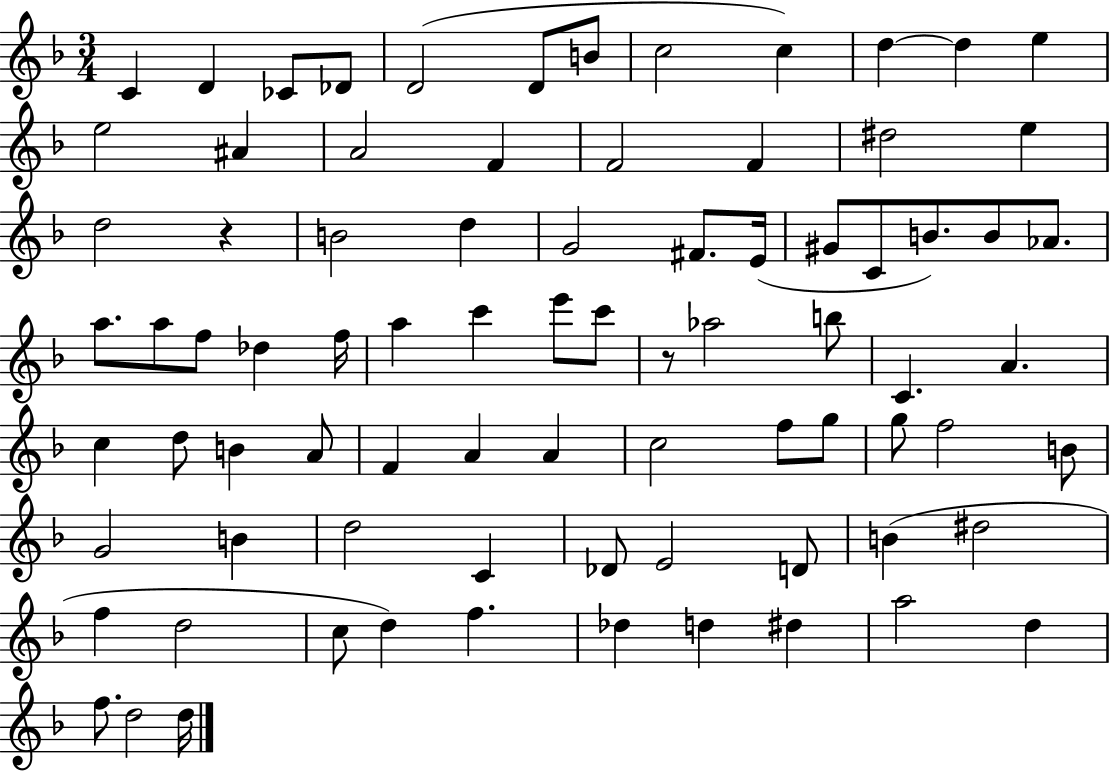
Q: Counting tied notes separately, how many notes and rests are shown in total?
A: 81